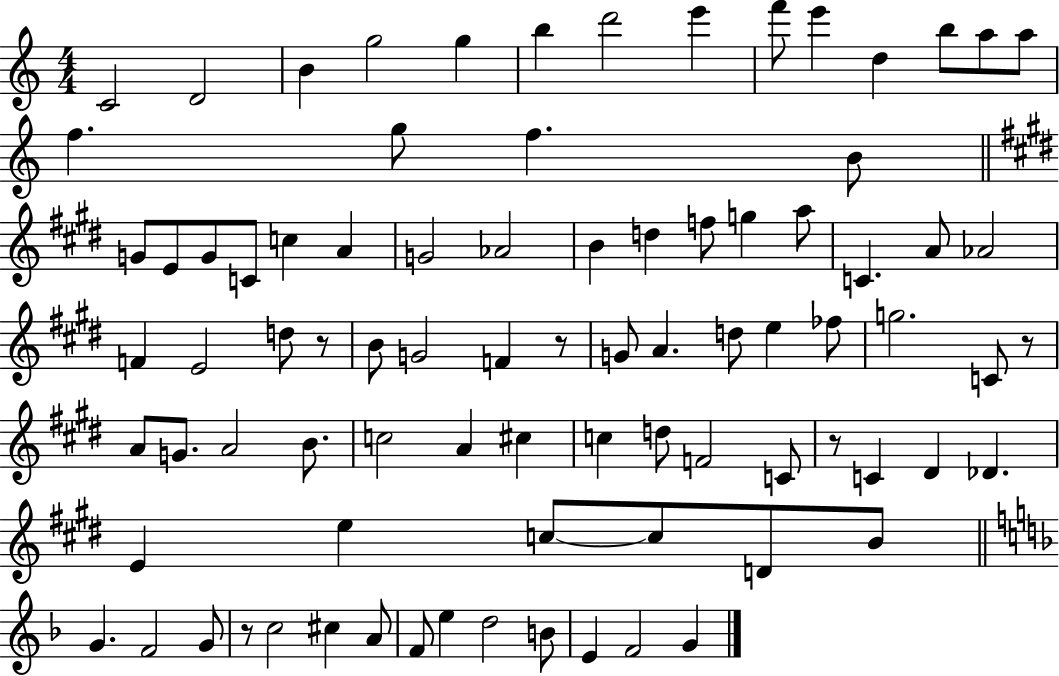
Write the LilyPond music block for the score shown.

{
  \clef treble
  \numericTimeSignature
  \time 4/4
  \key c \major
  c'2 d'2 | b'4 g''2 g''4 | b''4 d'''2 e'''4 | f'''8 e'''4 d''4 b''8 a''8 a''8 | \break f''4. g''8 f''4. b'8 | \bar "||" \break \key e \major g'8 e'8 g'8 c'8 c''4 a'4 | g'2 aes'2 | b'4 d''4 f''8 g''4 a''8 | c'4. a'8 aes'2 | \break f'4 e'2 d''8 r8 | b'8 g'2 f'4 r8 | g'8 a'4. d''8 e''4 fes''8 | g''2. c'8 r8 | \break a'8 g'8. a'2 b'8. | c''2 a'4 cis''4 | c''4 d''8 f'2 c'8 | r8 c'4 dis'4 des'4. | \break e'4 e''4 c''8~ c''8 d'8 b'8 | \bar "||" \break \key d \minor g'4. f'2 g'8 | r8 c''2 cis''4 a'8 | f'8 e''4 d''2 b'8 | e'4 f'2 g'4 | \break \bar "|."
}